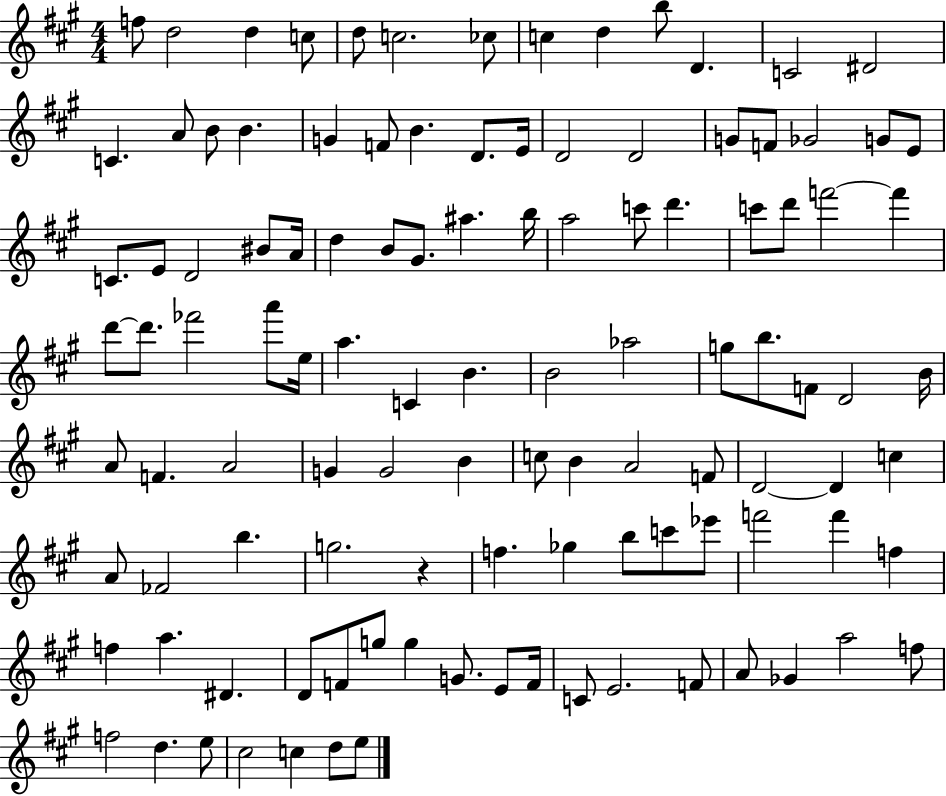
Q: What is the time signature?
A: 4/4